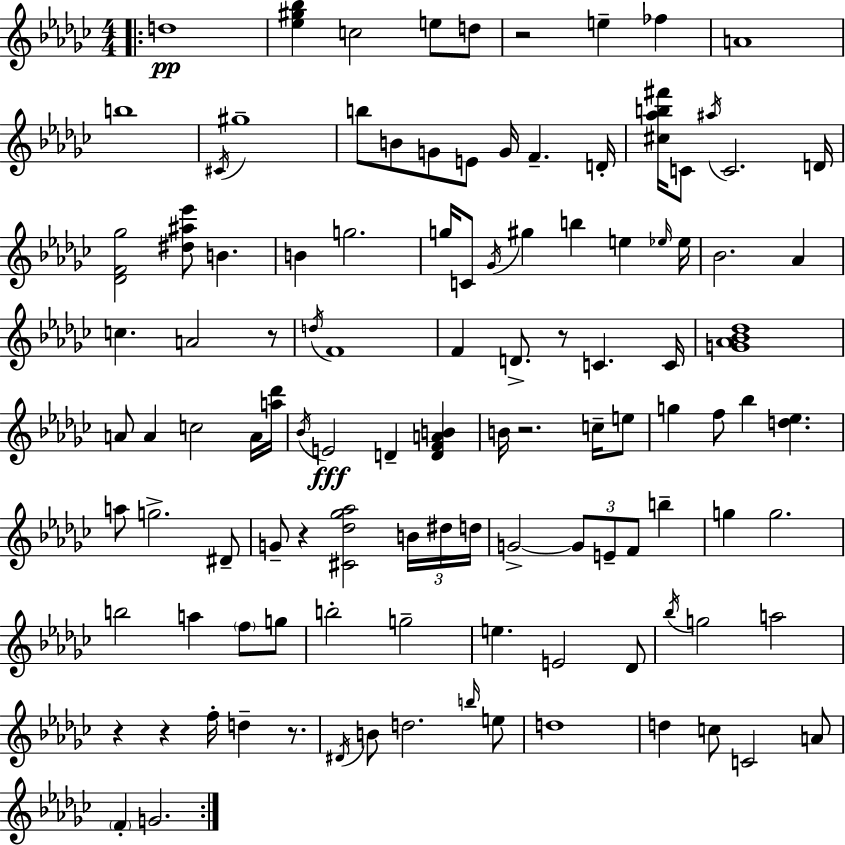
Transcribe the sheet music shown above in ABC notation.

X:1
T:
M:4/4
L:1/8
K:Ebm
|: !pp!=d8 | [e^gb]2 =c4 =e =d | z4 !tenuto!=e2 _f2 | =A8 |
=b8 | {/^C/2} !tenuto!^g8 | =b =B =G =E =G/2 !tenuto!F3 .=D/2 | [^ca=b^f']/2 =C {/^a/2} =C6 =D/2 |
[DFg]4 [^d^ae'] =B3 | =B2 =g6 | =g/2 =C {/_G/2} ^g2 =b2 =e2 {_e/2} _e/2 | B6 A2 |
=c3 =A4 z | {/=d/2} F8 | F2 !accent!=D3/2 z =C3 =C/2 | [=GABd]8 |
=A =A2 =c4 =A/2 [=ad']/2 | {/B/2} !fff!=E4 !tenuto!=D2 [=DF=A=B]2 | =B/2 z6 !tenuto!=c/2 =e | =g2 f b2 [=de]3 |
=a !accent!=g6 !tenuto!^D | !tenuto!=G z2 [^Cd_ga]4 (3=B/2 ^d/2 =d/2 | !accent!=G4- (3=G !tenuto!=E F !tenuto!=b2 | =g2 =g6 |
=b4 =a2 f =g | .=b4 !tenuto!=g4 | =e3 =E4 D | {/b/2} =g4 =a4 |
z2 z2 .f/2 !tenuto!=d2 z3/2 | {/^D/2} =B =d6 {=b/2} =e | =d8 | =d2 =c =C4 =A |
.F2 =G6 :|